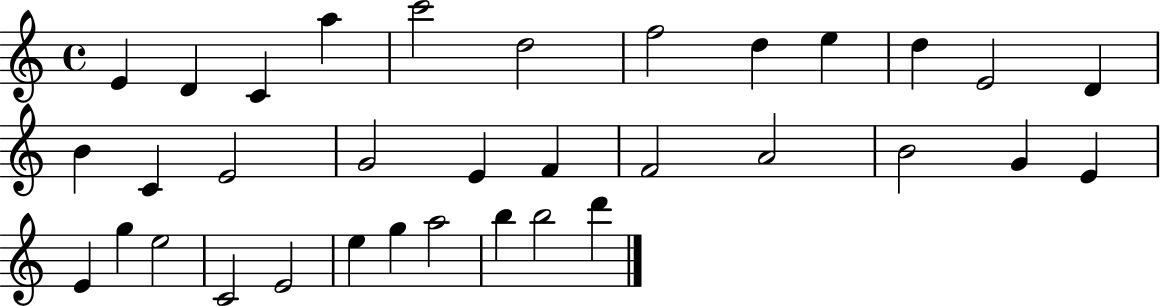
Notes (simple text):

E4/q D4/q C4/q A5/q C6/h D5/h F5/h D5/q E5/q D5/q E4/h D4/q B4/q C4/q E4/h G4/h E4/q F4/q F4/h A4/h B4/h G4/q E4/q E4/q G5/q E5/h C4/h E4/h E5/q G5/q A5/h B5/q B5/h D6/q